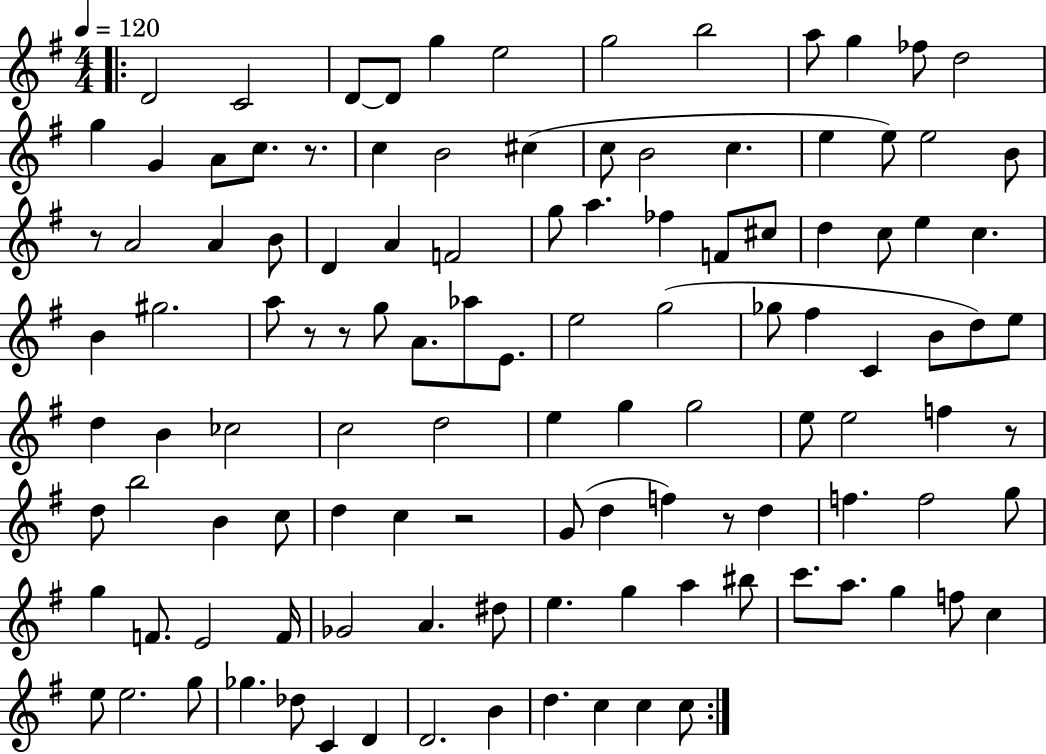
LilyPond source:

{
  \clef treble
  \numericTimeSignature
  \time 4/4
  \key g \major
  \tempo 4 = 120
  \repeat volta 2 { \bar ".|:" d'2 c'2 | d'8~ d'8 g''4 e''2 | g''2 b''2 | a''8 g''4 fes''8 d''2 | \break g''4 g'4 a'8 c''8. r8. | c''4 b'2 cis''4( | c''8 b'2 c''4. | e''4 e''8) e''2 b'8 | \break r8 a'2 a'4 b'8 | d'4 a'4 f'2 | g''8 a''4. fes''4 f'8 cis''8 | d''4 c''8 e''4 c''4. | \break b'4 gis''2. | a''8 r8 r8 g''8 a'8. aes''8 e'8. | e''2 g''2( | ges''8 fis''4 c'4 b'8 d''8) e''8 | \break d''4 b'4 ces''2 | c''2 d''2 | e''4 g''4 g''2 | e''8 e''2 f''4 r8 | \break d''8 b''2 b'4 c''8 | d''4 c''4 r2 | g'8( d''4 f''4) r8 d''4 | f''4. f''2 g''8 | \break g''4 f'8. e'2 f'16 | ges'2 a'4. dis''8 | e''4. g''4 a''4 bis''8 | c'''8. a''8. g''4 f''8 c''4 | \break e''8 e''2. g''8 | ges''4. des''8 c'4 d'4 | d'2. b'4 | d''4. c''4 c''4 c''8 | \break }
}